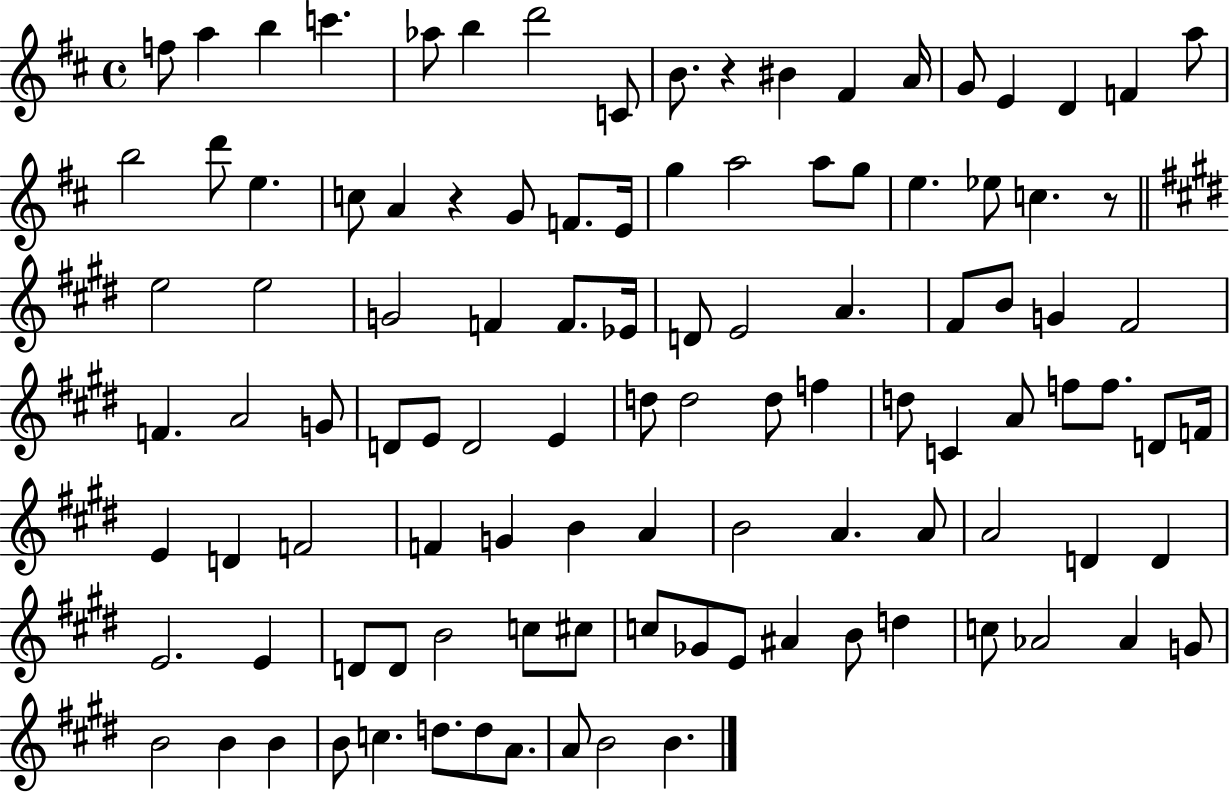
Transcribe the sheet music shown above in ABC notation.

X:1
T:
M:C
L:1/8
K:D
=f a2 b2 =c'3 | _a b2 d'4 =C | B3/2 z2 ^B2 F2 A/2 | G E2 D2 =F2 a |
b4 d' e3 | =c A2 z2 G =F3/2 E/2 | g2 a4 a g | e3 _e =c3 z ||
K:E
e4 e4 | =G4 =F2 =F3/2 _E/2 | =D E4 A3 | F B =G2 F4 |
=F3 A4 =G | =D E =D4 E2 | =d =d4 =d =f2 | =d =C2 A =f =f3/2 =D =F/2 |
E2 =D2 =F4 | =F2 =G2 B2 A2 | B4 A3 A | A4 =D2 =D2 |
E6 E2 | =D =D B4 =c ^c | =c _G E ^A2 B =d2 | =c _A4 _A2 =G |
B4 B2 B2 | B =c3 =d3/2 =d A3/2 | A B4 B3 |]